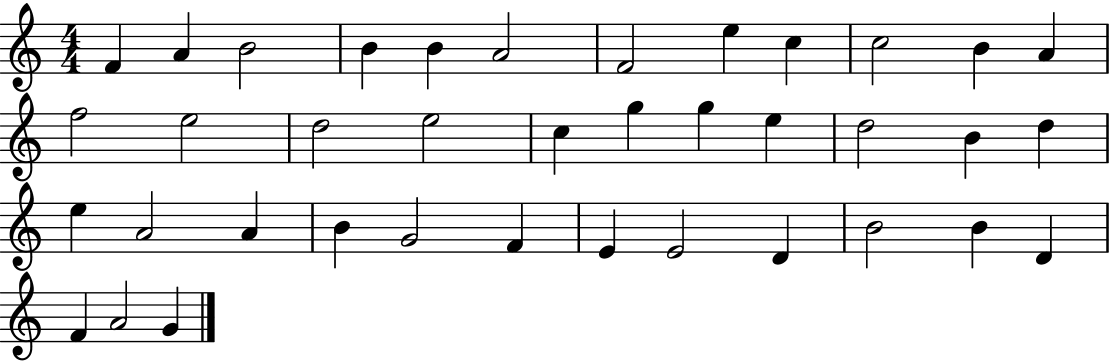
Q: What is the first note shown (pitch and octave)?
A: F4